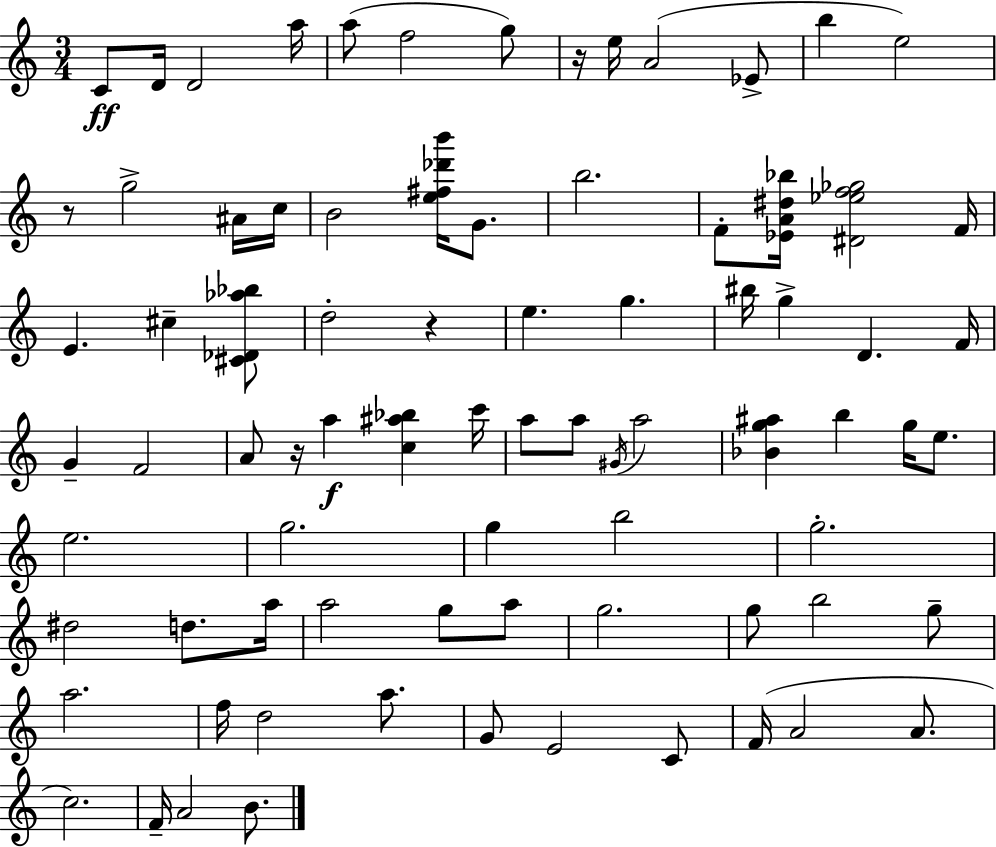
X:1
T:
M:3/4
L:1/8
K:Am
!ff!C D/2 D4 a/2 | (a f4 g) | z/2 e/2 (A4 !accent!_E | b2 e4) |
z !accent!g4 ^A/2 c/2 | B4 [e^f_d'b']/2 G3/2 | b6 | .F [_EA^d_b]/2 [^D_ef_g]4 F/2 |
E3 !tenuto!^c2 [^C_D_a_b] | .d4 z2 | e3 g3 | ^b/2 !accent!g2 D3 F/2 |
!tenuto!G2 F4 | A z/2 !f!a2 [c^a_b]2 c'/2 | a a {/^G/2} a4 | [_Bg^a]2 =b2 g/2 e3/2 |
e6 | g6 | g2 b4 | .g6 |
^d4 =d3/2 a/2 | a4 g a | g6 | g b4 !tenuto!g |
a6 | f/2 d4 a3/2 | G E4 C | (F/2 A4 A3/2 |
c6) | !tenuto!F/2 A4 B3/2 |]